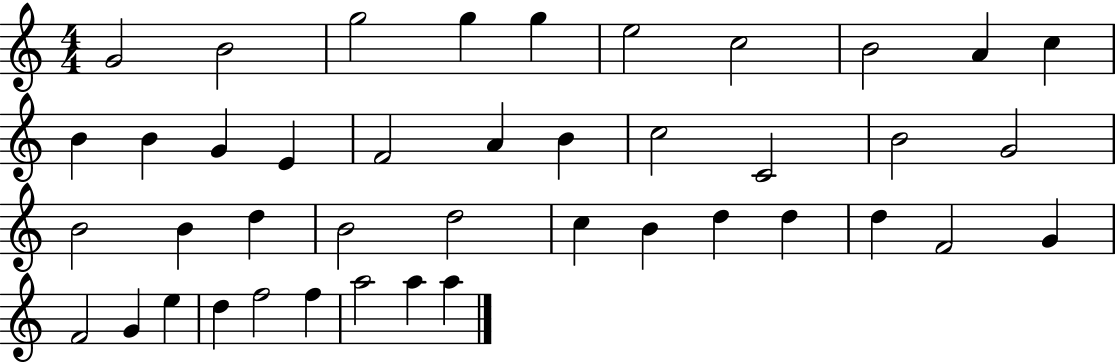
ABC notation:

X:1
T:
M:4/4
L:1/8
K:C
G4 B4 | g4 g2 g2 | e4 c4 | B4 A2 c2 |
B2 B2 G2 E2 | F4 A2 B2 | c4 C4 | B4 G4 |
B4 B2 d2 | B4 d4 | c2 B2 d2 d2 | d2 F4 G2 |
F4 G2 e2 | d2 f4 f2 | a4 a2 a2 |]